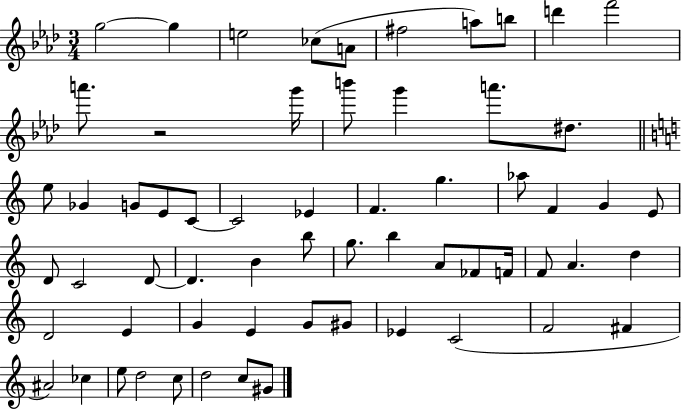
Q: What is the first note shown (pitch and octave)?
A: G5